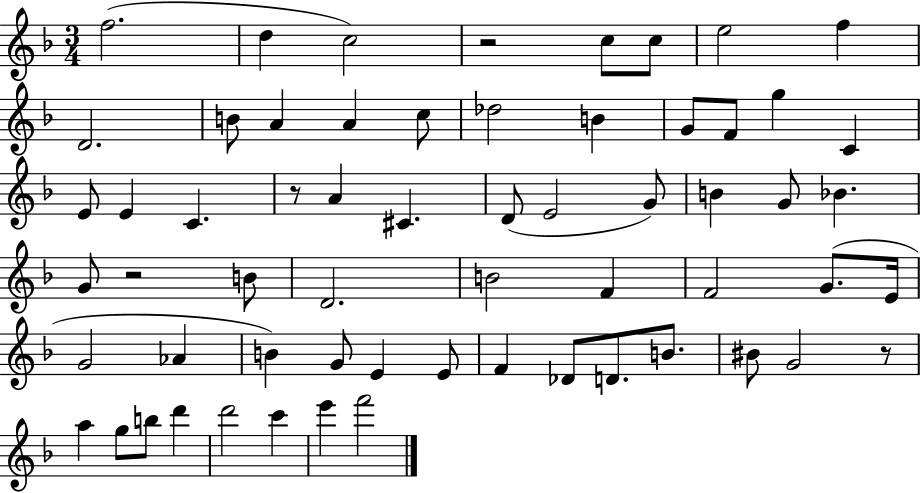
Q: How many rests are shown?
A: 4